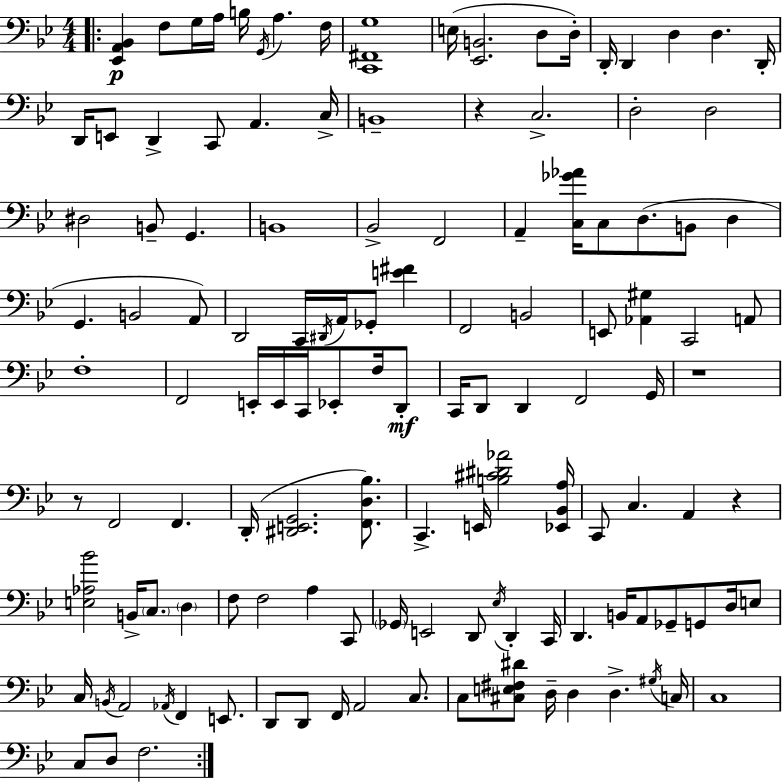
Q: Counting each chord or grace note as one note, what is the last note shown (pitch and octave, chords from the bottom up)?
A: F3